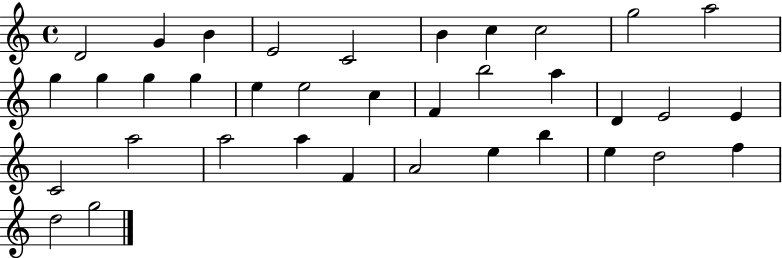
D4/h G4/q B4/q E4/h C4/h B4/q C5/q C5/h G5/h A5/h G5/q G5/q G5/q G5/q E5/q E5/h C5/q F4/q B5/h A5/q D4/q E4/h E4/q C4/h A5/h A5/h A5/q F4/q A4/h E5/q B5/q E5/q D5/h F5/q D5/h G5/h